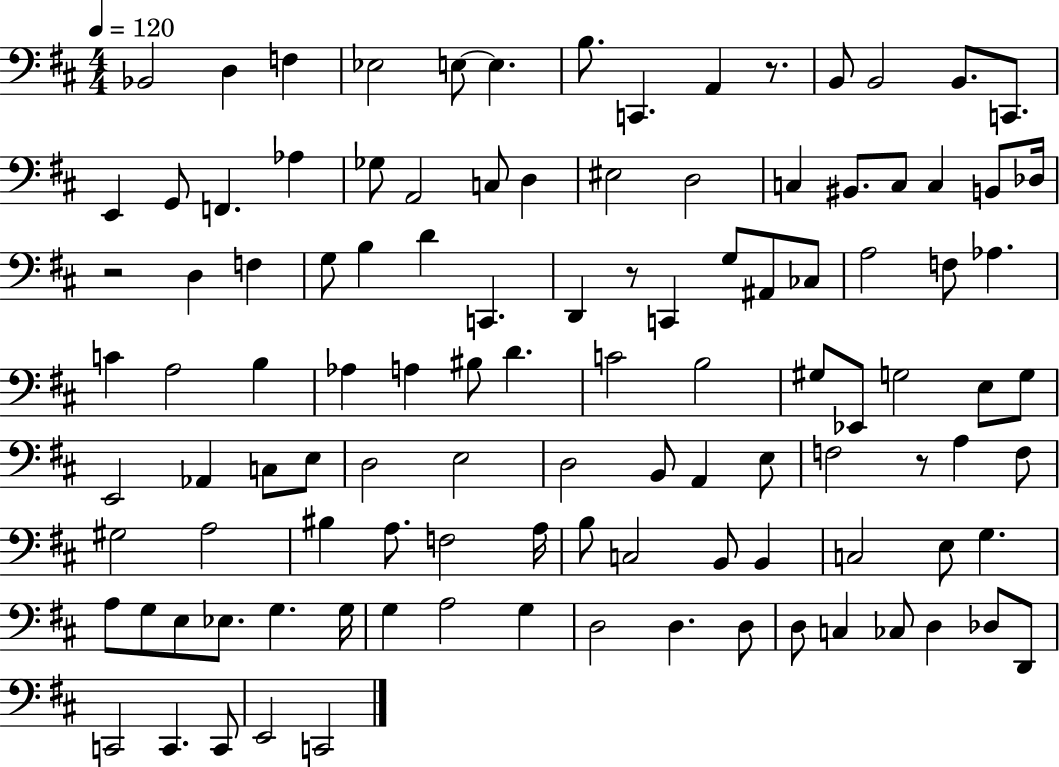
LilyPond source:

{
  \clef bass
  \numericTimeSignature
  \time 4/4
  \key d \major
  \tempo 4 = 120
  bes,2 d4 f4 | ees2 e8~ e4. | b8. c,4. a,4 r8. | b,8 b,2 b,8. c,8. | \break e,4 g,8 f,4. aes4 | ges8 a,2 c8 d4 | eis2 d2 | c4 bis,8. c8 c4 b,8 des16 | \break r2 d4 f4 | g8 b4 d'4 c,4. | d,4 r8 c,4 g8 ais,8 ces8 | a2 f8 aes4. | \break c'4 a2 b4 | aes4 a4 bis8 d'4. | c'2 b2 | gis8 ees,8 g2 e8 g8 | \break e,2 aes,4 c8 e8 | d2 e2 | d2 b,8 a,4 e8 | f2 r8 a4 f8 | \break gis2 a2 | bis4 a8. f2 a16 | b8 c2 b,8 b,4 | c2 e8 g4. | \break a8 g8 e8 ees8. g4. g16 | g4 a2 g4 | d2 d4. d8 | d8 c4 ces8 d4 des8 d,8 | \break c,2 c,4. c,8 | e,2 c,2 | \bar "|."
}